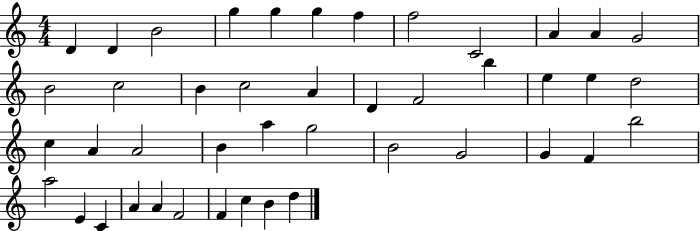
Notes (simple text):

D4/q D4/q B4/h G5/q G5/q G5/q F5/q F5/h C4/h A4/q A4/q G4/h B4/h C5/h B4/q C5/h A4/q D4/q F4/h B5/q E5/q E5/q D5/h C5/q A4/q A4/h B4/q A5/q G5/h B4/h G4/h G4/q F4/q B5/h A5/h E4/q C4/q A4/q A4/q F4/h F4/q C5/q B4/q D5/q